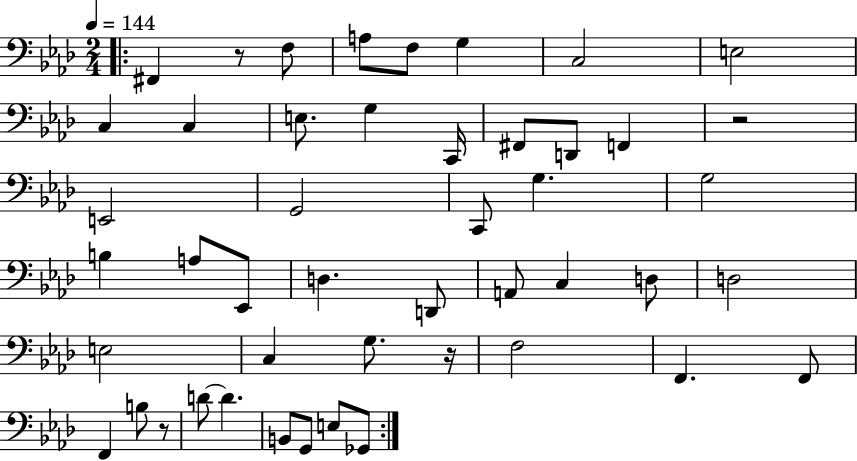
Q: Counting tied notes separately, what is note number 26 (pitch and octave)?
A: A2